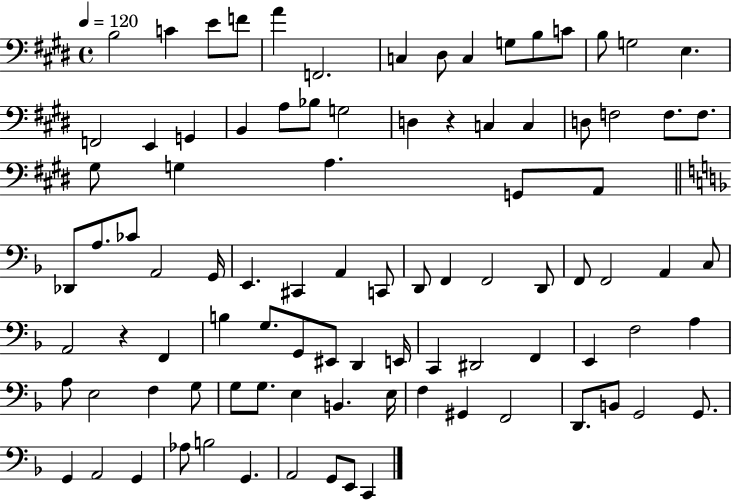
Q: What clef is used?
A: bass